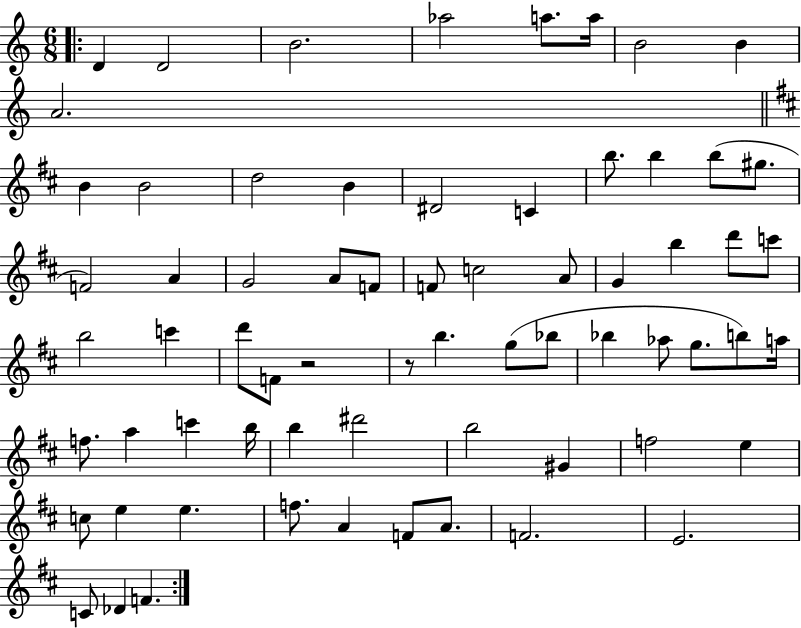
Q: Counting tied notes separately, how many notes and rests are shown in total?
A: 67